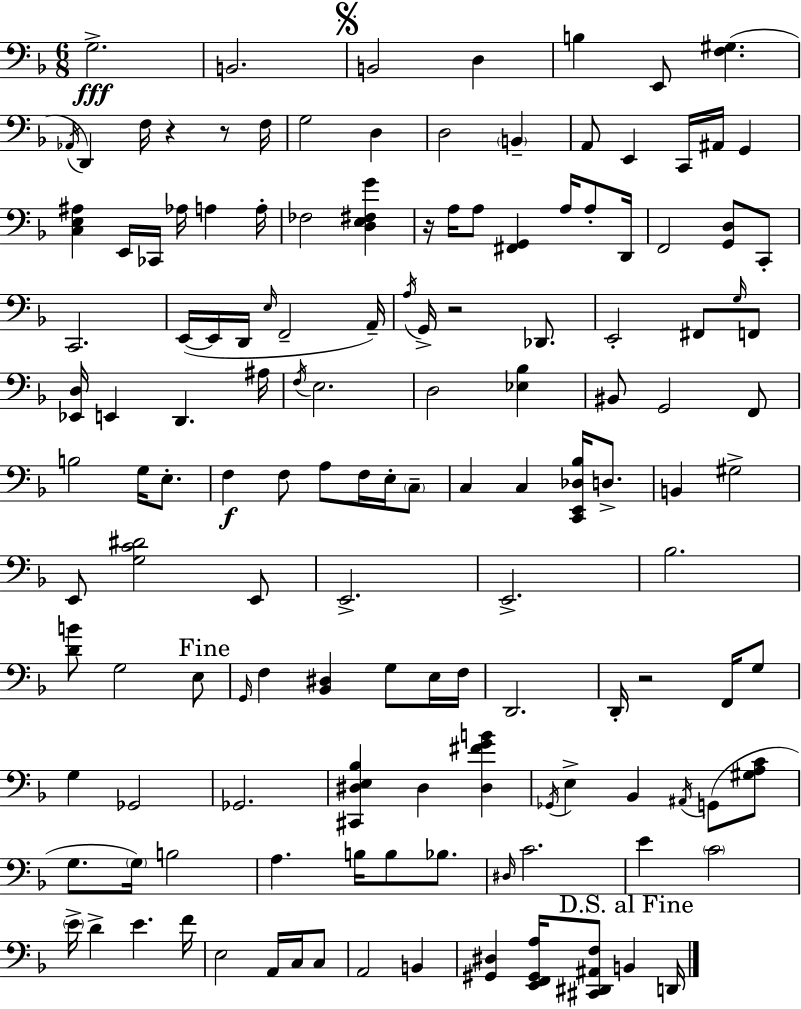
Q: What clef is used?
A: bass